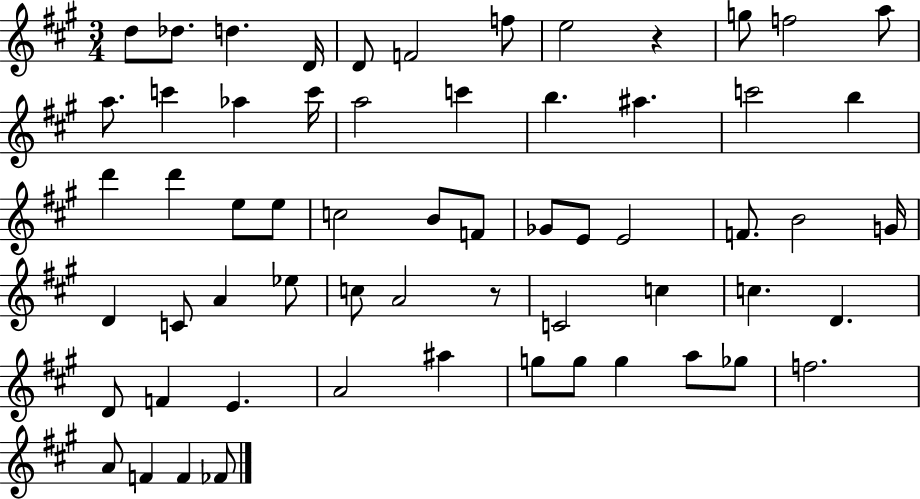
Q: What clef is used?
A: treble